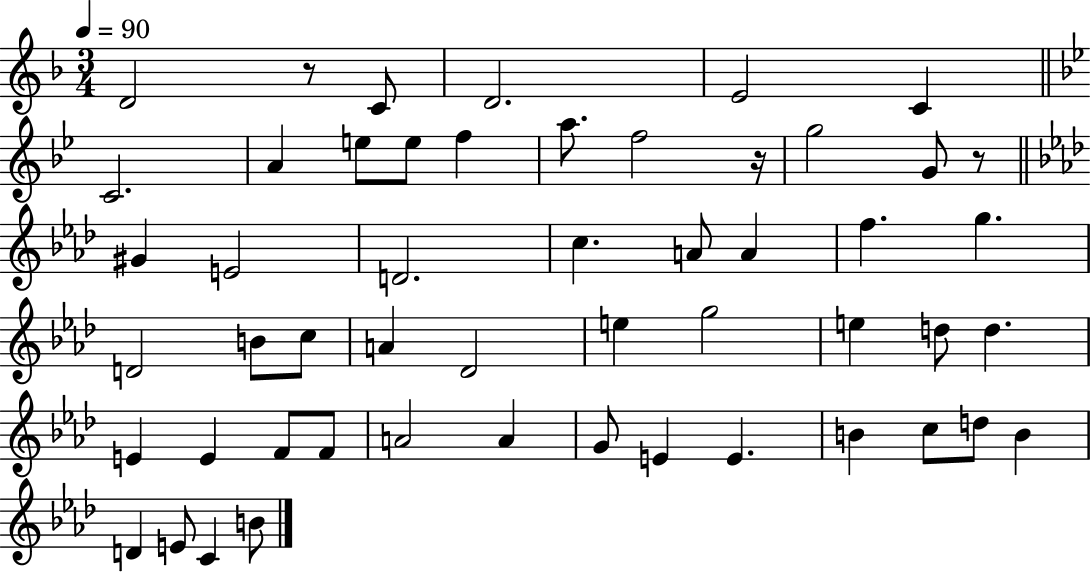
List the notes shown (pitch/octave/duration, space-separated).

D4/h R/e C4/e D4/h. E4/h C4/q C4/h. A4/q E5/e E5/e F5/q A5/e. F5/h R/s G5/h G4/e R/e G#4/q E4/h D4/h. C5/q. A4/e A4/q F5/q. G5/q. D4/h B4/e C5/e A4/q Db4/h E5/q G5/h E5/q D5/e D5/q. E4/q E4/q F4/e F4/e A4/h A4/q G4/e E4/q E4/q. B4/q C5/e D5/e B4/q D4/q E4/e C4/q B4/e